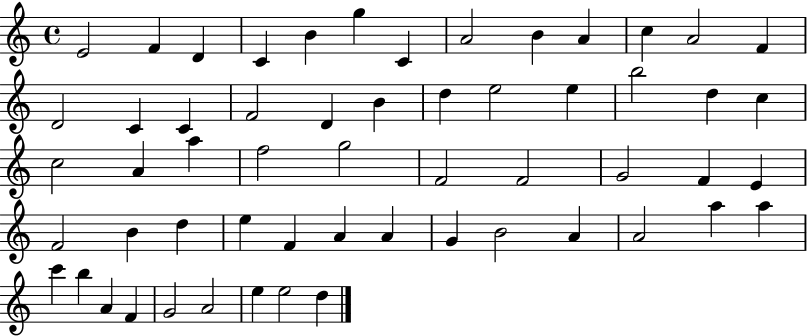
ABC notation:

X:1
T:
M:C
L:1/8
K:C
E4 F2 D2 | C2 B2 g2 C2 | A4 B2 A2 | c2 A4 F2 |
D4 C2 C2 | F4 D2 B2 | d2 e4 e2 | b4 d2 c2 |
c4 A2 a2 | f4 g4 | F4 F4 | G4 F2 E2 |
F4 B2 d2 | e2 F2 A2 A2 | G2 B4 A2 | A4 a2 a2 |
c'2 b2 A2 F2 | G4 A4 | e2 e4 d2 |]